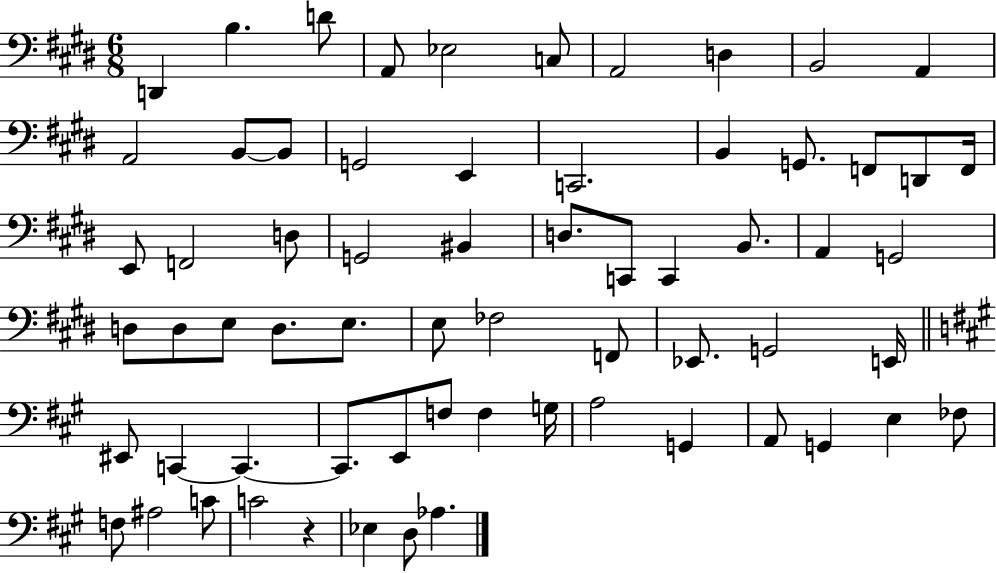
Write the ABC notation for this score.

X:1
T:
M:6/8
L:1/8
K:E clef=bass
=D,,2 B,3 =D | A,, _E,4 =C, | A,,4 =D,2 | B,,4 A,,2 |
A,,4 B,,- B,, | =G,,4 E,,2 | =C,,6 | B,,2 =G,,3/2 =F,, =D,, =F,,/2 |
E,, =F,,4 =D, | =G,,4 ^B,,2 | =D,3/2 =C,, =C,,2 B,,3/2 | A,,2 =G,,4 |
=D, =D, E, =D,3/2 E,3/2 | E, _F,4 =F,, | _E,,3/2 =G,,4 =E,,/2 ||
K:A clef=bass
^E,, =C,,2- =C,,3- | =C,,3/2 E,, =F, =F,2 =G,/2 | A,4 =G,,2 | A,, =G,,2 E,2 _F, |
=F, ^A,4 =C | =C4 z2 | _E,2 D, _A,3 |]